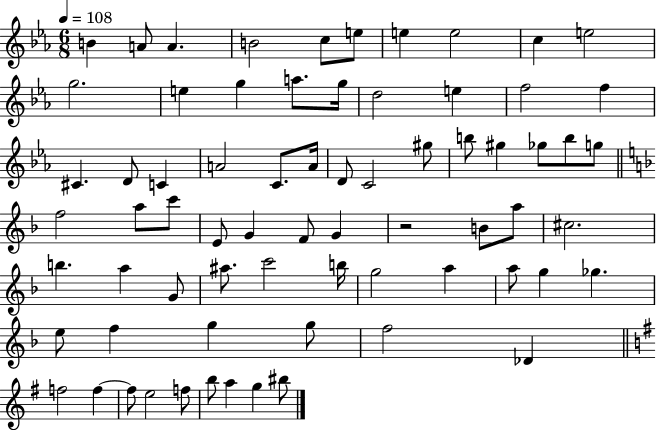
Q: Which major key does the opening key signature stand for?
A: Eb major